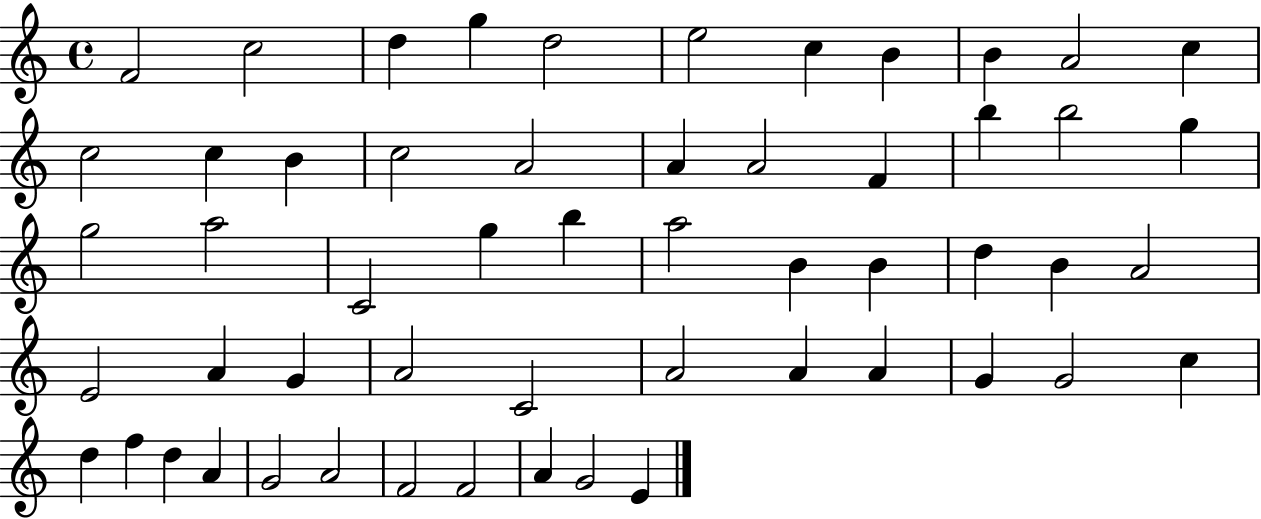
{
  \clef treble
  \time 4/4
  \defaultTimeSignature
  \key c \major
  f'2 c''2 | d''4 g''4 d''2 | e''2 c''4 b'4 | b'4 a'2 c''4 | \break c''2 c''4 b'4 | c''2 a'2 | a'4 a'2 f'4 | b''4 b''2 g''4 | \break g''2 a''2 | c'2 g''4 b''4 | a''2 b'4 b'4 | d''4 b'4 a'2 | \break e'2 a'4 g'4 | a'2 c'2 | a'2 a'4 a'4 | g'4 g'2 c''4 | \break d''4 f''4 d''4 a'4 | g'2 a'2 | f'2 f'2 | a'4 g'2 e'4 | \break \bar "|."
}